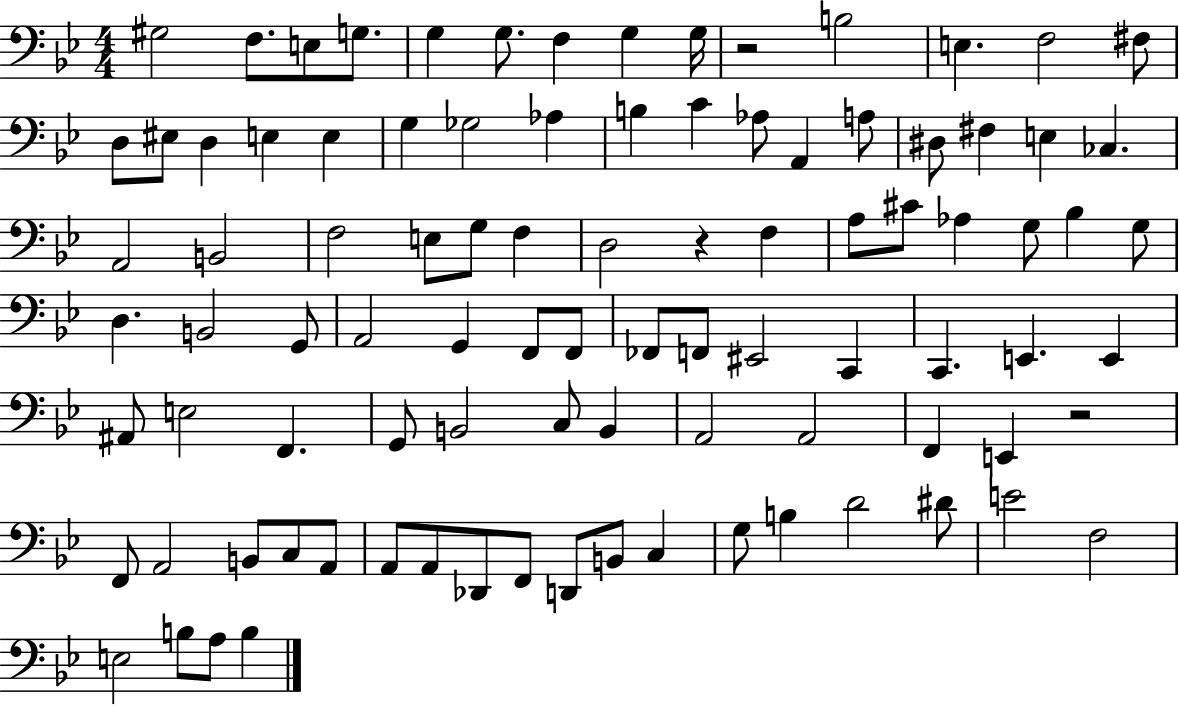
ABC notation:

X:1
T:
M:4/4
L:1/8
K:Bb clef=bass
^G,4 F,3/2 =E, =G,3/2 | G,2 G,3/2 F,2 G,2 G,/2 | z4 =B,4 | =E,3 F,4 ^F, |
D, ^E, D,2 =E,2 =E,2 | G,2 _G,4 _A,2 | =B,2 C2 _A, =A,,2 =A, | ^D, ^F,2 =E,2 _C,3 |
A,,4 =B,,4 | F,4 =E, G, F,2 | D,4 z2 F,2 | A, ^C _A,2 G, B,2 G, |
D,3 =B,,4 G,, | A,,4 G,,2 F,, F,, | _F,, =F,, ^E,,4 C,,2 | C,,3 =E,,3 =E,,2 |
^A,, =E,4 F,,3 | G,, =B,,4 C, =B,,2 | A,,4 A,,4 | F,,2 =E,,2 z4 |
F,, A,,4 =B,, C, A,, | A,, A,, _D,, F,, =D,, =B,, C,2 | G, =B,2 D4 ^D | =E4 F,4 |
=E,4 =B, A, =B,2 |]